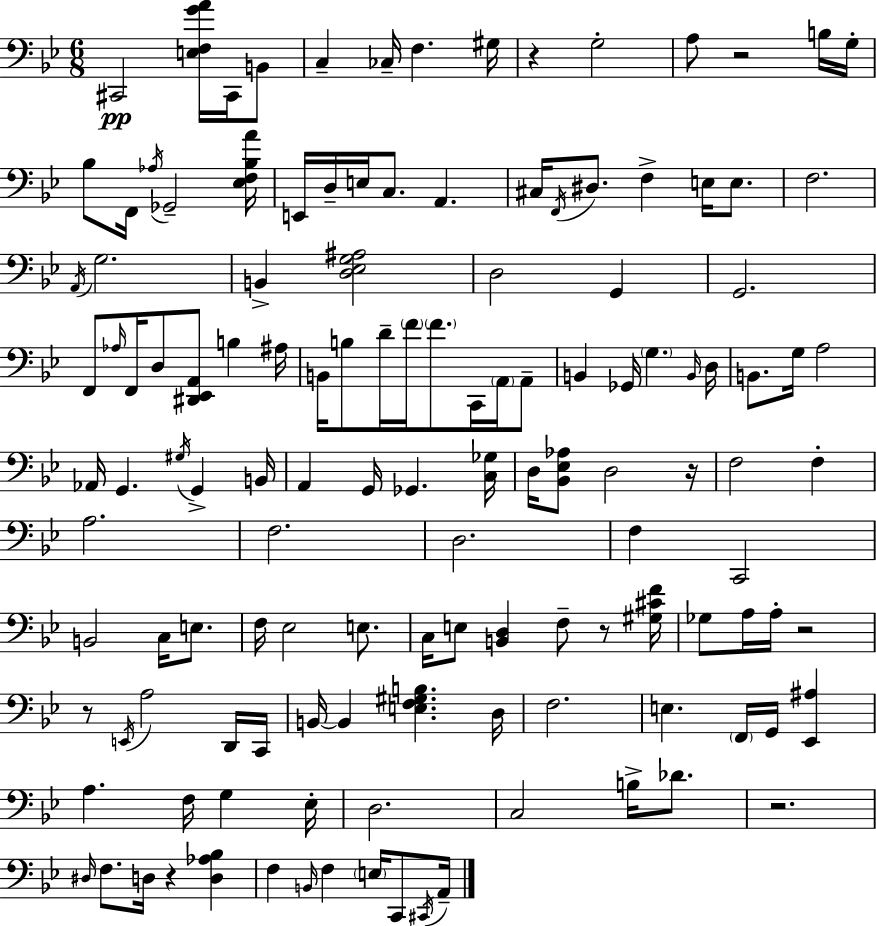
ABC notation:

X:1
T:
M:6/8
L:1/8
K:Bb clef=bass
!pp!^C,,4 [=E,F,GA]/2 ^C,,/2 =B,, | !tenuto!C,2 !tenuto!_C,/2 F,3 ^G,/2 | z2 .G,4 | A, z4 =B,/2 .G,/2 |
B, F,,/2 {/_A,/2} !tenuto!_G,,4 [E,F,B,=A]/2 | =E,,/2 !tenuto!D,/2 =E,/2 C,3/2 A,,3 | ^C,/2 {/F,,/2} ^D,3/2 !accent!F,2 =E,/2 =E,3/2 | F,6 |
{/A,,/2} G,6 | !accent!=B,,2 [D,E,G,^A,]4 | D,4 G,,2 | G,,6 |
F,, {_A,/2} F,,/2 D, [^D,,E,,=A,,] =B,2 ^A,/2 | =B,,/2 =B, !tenuto!D/2 F/2 F3/2 C,,/2 A,,/2 !tenuto!A,, | =B,,2 _G,,/2 =G,3 {=B,,/2} D,/2 | =B,,3/2 G,/2 A,4 |
_A,,/2 G,,3 {/^G,/2} !accent!=G,,2 =B,,/2 | A,,2 G,,/2 _G,,3 [C,_G,]/2 | D,/2 [B,,E,_A,] D,4 z/2 | F,4 .F,2 |
A,6 | F,6 | D,6 | F,2 C,,4 |
=B,,4 C,/2 =E,3/2 | F,/2 E,4 =E,3/2 | C,/2 =E, [=B,,D,]2 !tenuto!F, z [^G,^CF]/2 | _G, A,/2 .A,/2 z4 |
z {/=E,,/2} A,4 D,,/2 C,,/2 | =B,,/2- =B,,2 [=E,F,^G,=B,]3 D,/2 | F,6 | =E,3 F,,/2 G,,/2 [_E,,^A,]2 |
A,3 F,/2 G,2 .E,/2 | D,6 | C,4 !accent!=B,/2 _D3/2 | z6 |
{^D,/2} F,3/2 =D,/2 z2 [=D,_A,B,]2 | F,2 {=B,,/2} F,2 =E,/2 C,, {/^C,,/2} !tenuto!A,,/2 |]